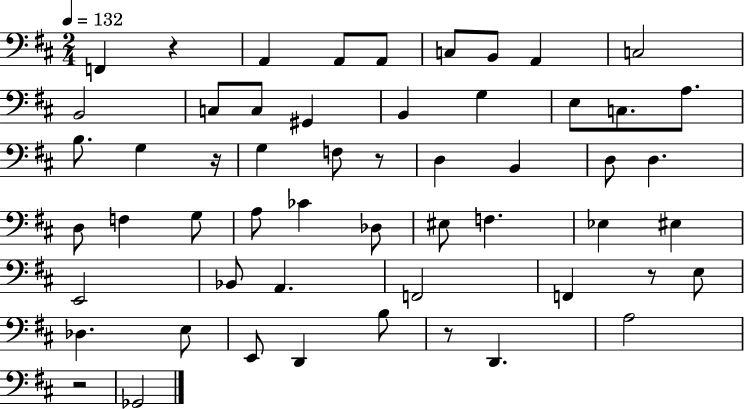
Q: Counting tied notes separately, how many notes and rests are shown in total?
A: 55